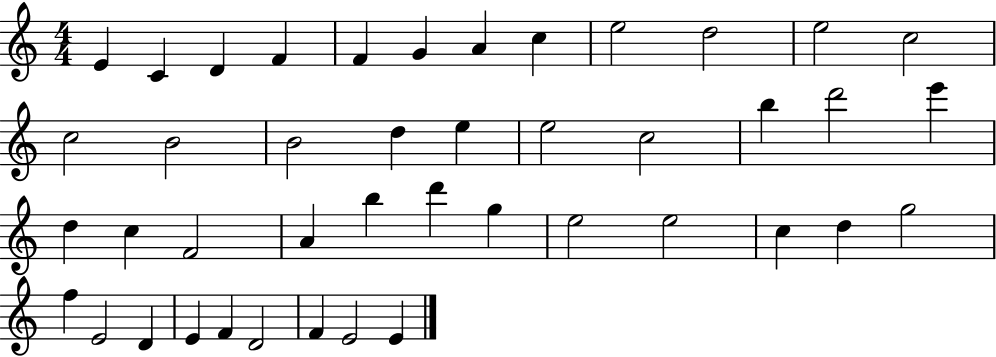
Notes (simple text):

E4/q C4/q D4/q F4/q F4/q G4/q A4/q C5/q E5/h D5/h E5/h C5/h C5/h B4/h B4/h D5/q E5/q E5/h C5/h B5/q D6/h E6/q D5/q C5/q F4/h A4/q B5/q D6/q G5/q E5/h E5/h C5/q D5/q G5/h F5/q E4/h D4/q E4/q F4/q D4/h F4/q E4/h E4/q